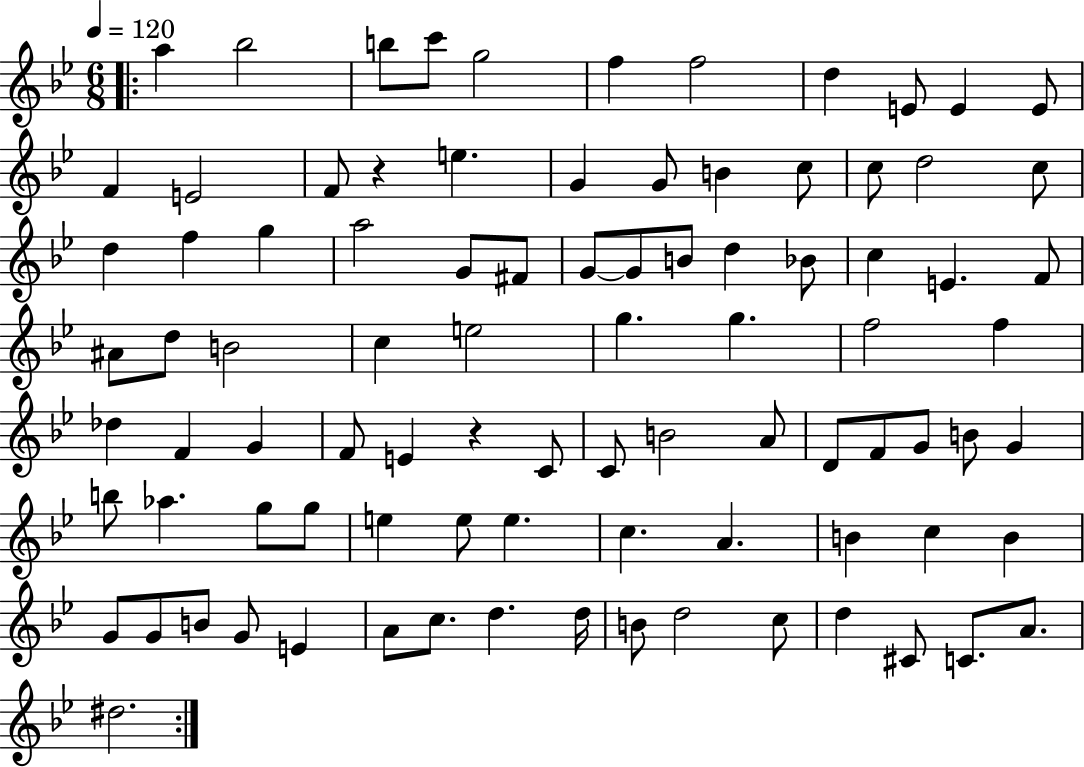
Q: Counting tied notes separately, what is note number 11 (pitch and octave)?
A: E4